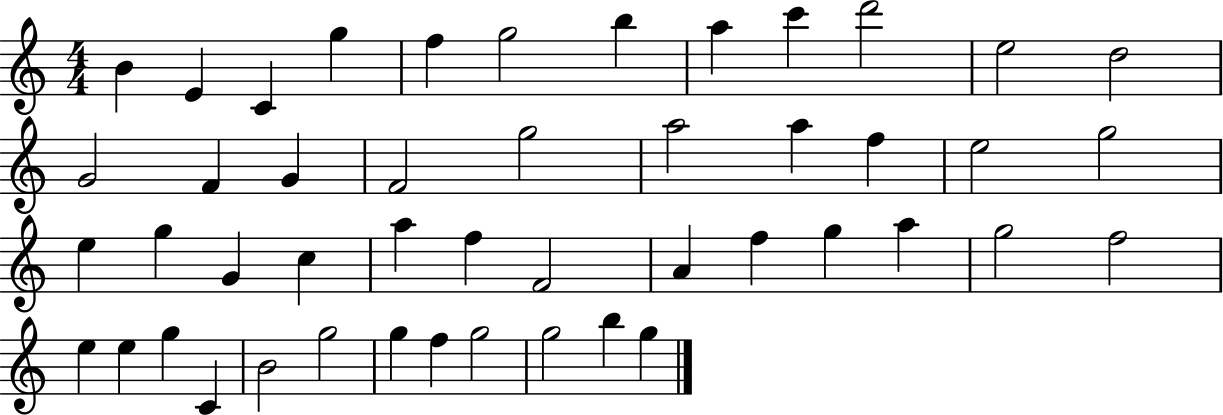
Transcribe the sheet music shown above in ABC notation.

X:1
T:
M:4/4
L:1/8
K:C
B2 E2 C2 g2 | f2 g4 b2 | a2 c'2 d'4 | e4 d4 |
G4 F2 G2 | F4 g4 | a4 a2 f2 | e4 g4 |
e2 g2 G2 c2 | a2 f2 F4 | A2 f2 g2 a2 | g4 f4 |
e2 e2 g2 C2 | B4 g4 | g2 f2 g4 | g4 b2 g2 |]